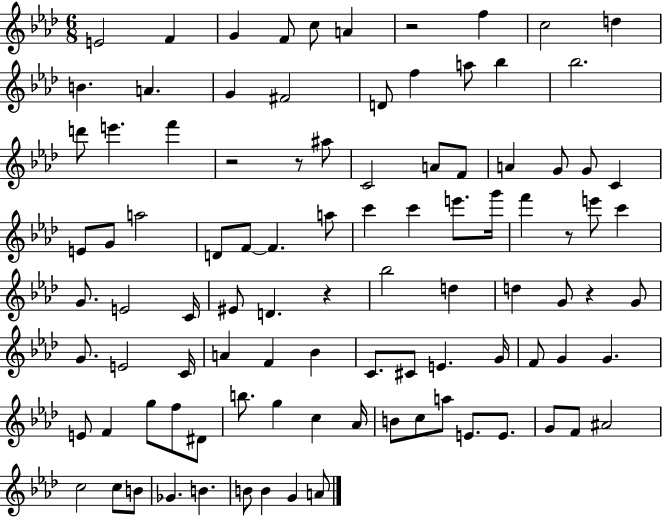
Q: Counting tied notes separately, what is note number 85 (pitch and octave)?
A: C5